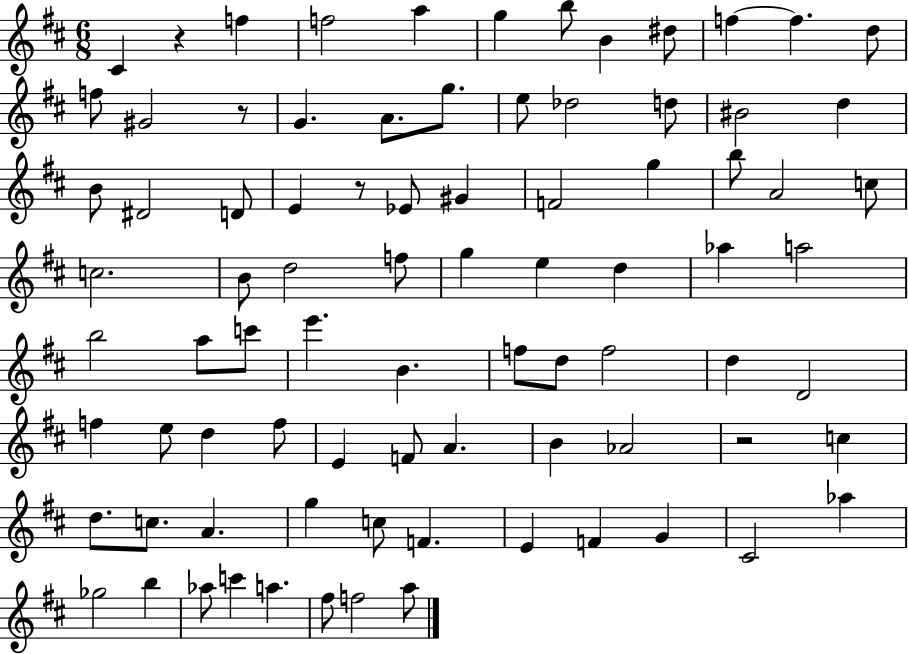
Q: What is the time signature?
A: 6/8